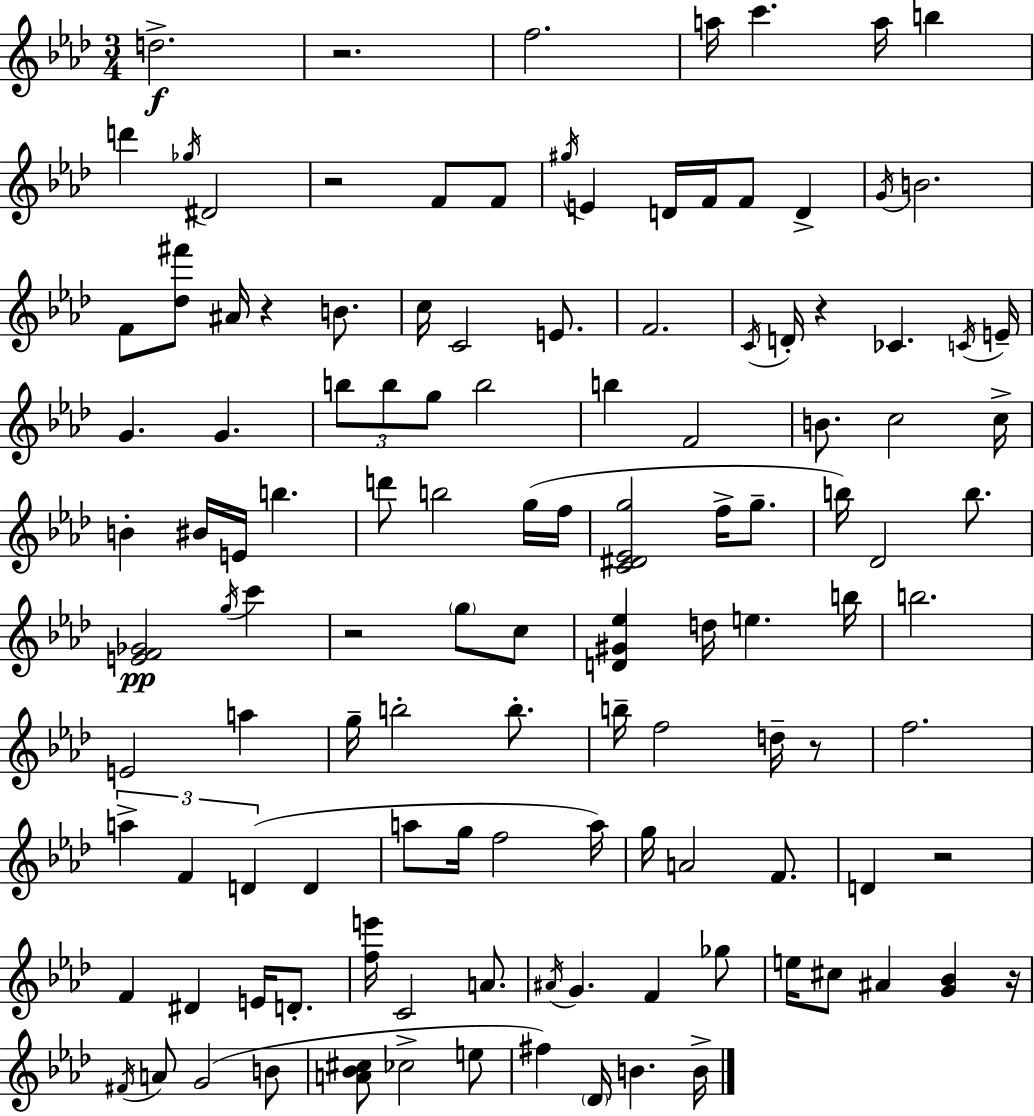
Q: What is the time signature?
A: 3/4